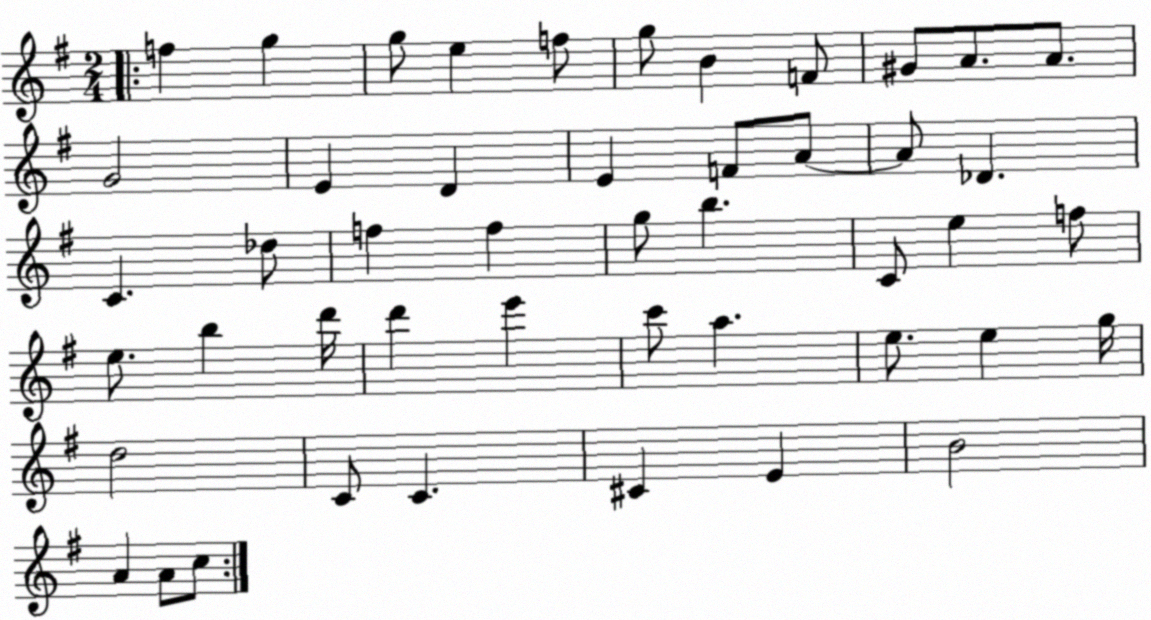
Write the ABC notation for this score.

X:1
T:
M:2/4
L:1/8
K:G
|: =f2 g2 | g e2 =f | g B2 =F | ^G A3/2 A3/2 |
G4 | E2 D2 | E2 =F A- | A _D3 |
C3 _d | =f2 =f2 | g b3 | C e2 =f |
e3/2 b2 d'/2 | d'2 e'2 | c' a3 | e3/2 e2 g/2 |
d4 | C C3 | ^C2 E2 | B4 |
A2 A c :|